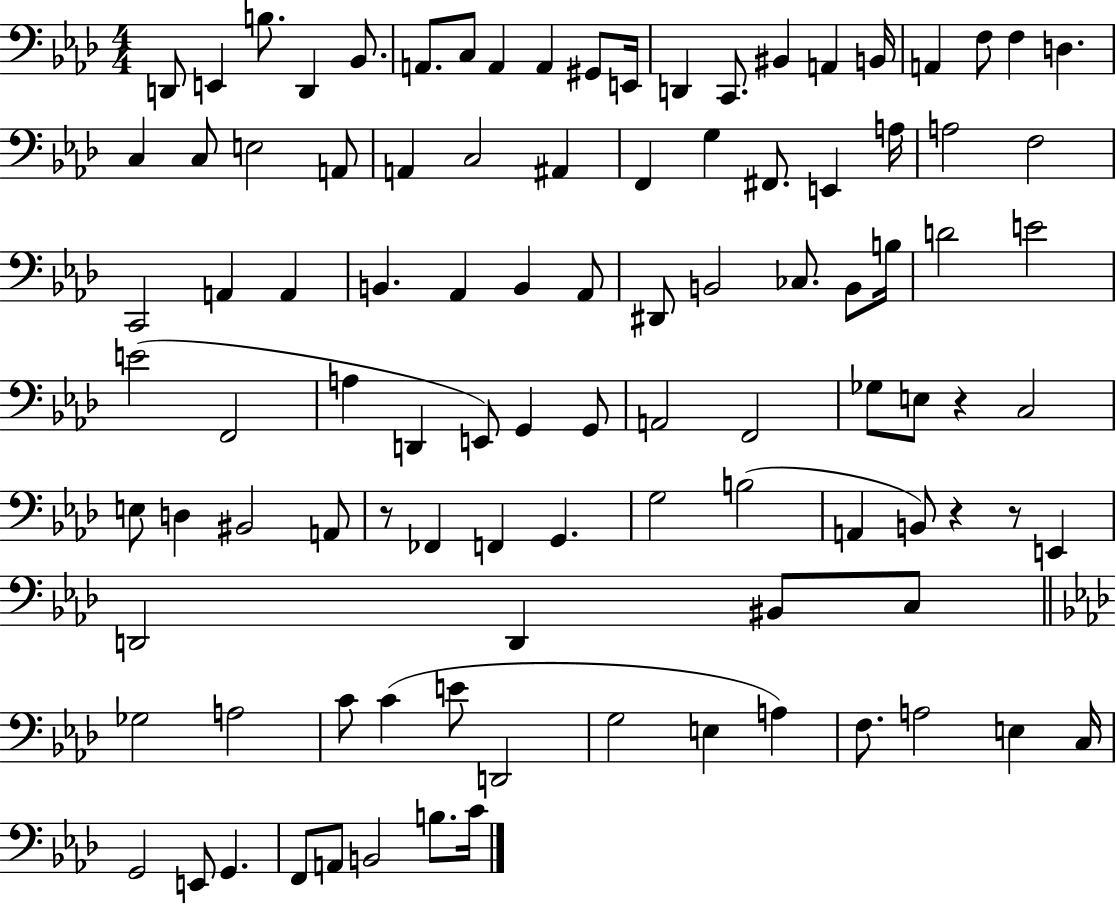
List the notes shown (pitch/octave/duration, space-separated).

D2/e E2/q B3/e. D2/q Bb2/e. A2/e. C3/e A2/q A2/q G#2/e E2/s D2/q C2/e. B#2/q A2/q B2/s A2/q F3/e F3/q D3/q. C3/q C3/e E3/h A2/e A2/q C3/h A#2/q F2/q G3/q F#2/e. E2/q A3/s A3/h F3/h C2/h A2/q A2/q B2/q. Ab2/q B2/q Ab2/e D#2/e B2/h Cb3/e. B2/e B3/s D4/h E4/h E4/h F2/h A3/q D2/q E2/e G2/q G2/e A2/h F2/h Gb3/e E3/e R/q C3/h E3/e D3/q B#2/h A2/e R/e Fb2/q F2/q G2/q. G3/h B3/h A2/q B2/e R/q R/e E2/q D2/h D2/q B#2/e C3/e Gb3/h A3/h C4/e C4/q E4/e D2/h G3/h E3/q A3/q F3/e. A3/h E3/q C3/s G2/h E2/e G2/q. F2/e A2/e B2/h B3/e. C4/s